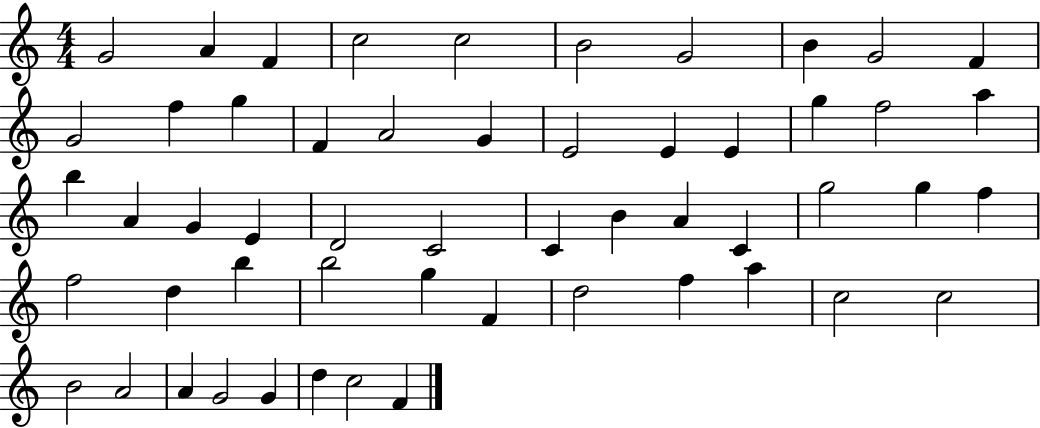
G4/h A4/q F4/q C5/h C5/h B4/h G4/h B4/q G4/h F4/q G4/h F5/q G5/q F4/q A4/h G4/q E4/h E4/q E4/q G5/q F5/h A5/q B5/q A4/q G4/q E4/q D4/h C4/h C4/q B4/q A4/q C4/q G5/h G5/q F5/q F5/h D5/q B5/q B5/h G5/q F4/q D5/h F5/q A5/q C5/h C5/h B4/h A4/h A4/q G4/h G4/q D5/q C5/h F4/q